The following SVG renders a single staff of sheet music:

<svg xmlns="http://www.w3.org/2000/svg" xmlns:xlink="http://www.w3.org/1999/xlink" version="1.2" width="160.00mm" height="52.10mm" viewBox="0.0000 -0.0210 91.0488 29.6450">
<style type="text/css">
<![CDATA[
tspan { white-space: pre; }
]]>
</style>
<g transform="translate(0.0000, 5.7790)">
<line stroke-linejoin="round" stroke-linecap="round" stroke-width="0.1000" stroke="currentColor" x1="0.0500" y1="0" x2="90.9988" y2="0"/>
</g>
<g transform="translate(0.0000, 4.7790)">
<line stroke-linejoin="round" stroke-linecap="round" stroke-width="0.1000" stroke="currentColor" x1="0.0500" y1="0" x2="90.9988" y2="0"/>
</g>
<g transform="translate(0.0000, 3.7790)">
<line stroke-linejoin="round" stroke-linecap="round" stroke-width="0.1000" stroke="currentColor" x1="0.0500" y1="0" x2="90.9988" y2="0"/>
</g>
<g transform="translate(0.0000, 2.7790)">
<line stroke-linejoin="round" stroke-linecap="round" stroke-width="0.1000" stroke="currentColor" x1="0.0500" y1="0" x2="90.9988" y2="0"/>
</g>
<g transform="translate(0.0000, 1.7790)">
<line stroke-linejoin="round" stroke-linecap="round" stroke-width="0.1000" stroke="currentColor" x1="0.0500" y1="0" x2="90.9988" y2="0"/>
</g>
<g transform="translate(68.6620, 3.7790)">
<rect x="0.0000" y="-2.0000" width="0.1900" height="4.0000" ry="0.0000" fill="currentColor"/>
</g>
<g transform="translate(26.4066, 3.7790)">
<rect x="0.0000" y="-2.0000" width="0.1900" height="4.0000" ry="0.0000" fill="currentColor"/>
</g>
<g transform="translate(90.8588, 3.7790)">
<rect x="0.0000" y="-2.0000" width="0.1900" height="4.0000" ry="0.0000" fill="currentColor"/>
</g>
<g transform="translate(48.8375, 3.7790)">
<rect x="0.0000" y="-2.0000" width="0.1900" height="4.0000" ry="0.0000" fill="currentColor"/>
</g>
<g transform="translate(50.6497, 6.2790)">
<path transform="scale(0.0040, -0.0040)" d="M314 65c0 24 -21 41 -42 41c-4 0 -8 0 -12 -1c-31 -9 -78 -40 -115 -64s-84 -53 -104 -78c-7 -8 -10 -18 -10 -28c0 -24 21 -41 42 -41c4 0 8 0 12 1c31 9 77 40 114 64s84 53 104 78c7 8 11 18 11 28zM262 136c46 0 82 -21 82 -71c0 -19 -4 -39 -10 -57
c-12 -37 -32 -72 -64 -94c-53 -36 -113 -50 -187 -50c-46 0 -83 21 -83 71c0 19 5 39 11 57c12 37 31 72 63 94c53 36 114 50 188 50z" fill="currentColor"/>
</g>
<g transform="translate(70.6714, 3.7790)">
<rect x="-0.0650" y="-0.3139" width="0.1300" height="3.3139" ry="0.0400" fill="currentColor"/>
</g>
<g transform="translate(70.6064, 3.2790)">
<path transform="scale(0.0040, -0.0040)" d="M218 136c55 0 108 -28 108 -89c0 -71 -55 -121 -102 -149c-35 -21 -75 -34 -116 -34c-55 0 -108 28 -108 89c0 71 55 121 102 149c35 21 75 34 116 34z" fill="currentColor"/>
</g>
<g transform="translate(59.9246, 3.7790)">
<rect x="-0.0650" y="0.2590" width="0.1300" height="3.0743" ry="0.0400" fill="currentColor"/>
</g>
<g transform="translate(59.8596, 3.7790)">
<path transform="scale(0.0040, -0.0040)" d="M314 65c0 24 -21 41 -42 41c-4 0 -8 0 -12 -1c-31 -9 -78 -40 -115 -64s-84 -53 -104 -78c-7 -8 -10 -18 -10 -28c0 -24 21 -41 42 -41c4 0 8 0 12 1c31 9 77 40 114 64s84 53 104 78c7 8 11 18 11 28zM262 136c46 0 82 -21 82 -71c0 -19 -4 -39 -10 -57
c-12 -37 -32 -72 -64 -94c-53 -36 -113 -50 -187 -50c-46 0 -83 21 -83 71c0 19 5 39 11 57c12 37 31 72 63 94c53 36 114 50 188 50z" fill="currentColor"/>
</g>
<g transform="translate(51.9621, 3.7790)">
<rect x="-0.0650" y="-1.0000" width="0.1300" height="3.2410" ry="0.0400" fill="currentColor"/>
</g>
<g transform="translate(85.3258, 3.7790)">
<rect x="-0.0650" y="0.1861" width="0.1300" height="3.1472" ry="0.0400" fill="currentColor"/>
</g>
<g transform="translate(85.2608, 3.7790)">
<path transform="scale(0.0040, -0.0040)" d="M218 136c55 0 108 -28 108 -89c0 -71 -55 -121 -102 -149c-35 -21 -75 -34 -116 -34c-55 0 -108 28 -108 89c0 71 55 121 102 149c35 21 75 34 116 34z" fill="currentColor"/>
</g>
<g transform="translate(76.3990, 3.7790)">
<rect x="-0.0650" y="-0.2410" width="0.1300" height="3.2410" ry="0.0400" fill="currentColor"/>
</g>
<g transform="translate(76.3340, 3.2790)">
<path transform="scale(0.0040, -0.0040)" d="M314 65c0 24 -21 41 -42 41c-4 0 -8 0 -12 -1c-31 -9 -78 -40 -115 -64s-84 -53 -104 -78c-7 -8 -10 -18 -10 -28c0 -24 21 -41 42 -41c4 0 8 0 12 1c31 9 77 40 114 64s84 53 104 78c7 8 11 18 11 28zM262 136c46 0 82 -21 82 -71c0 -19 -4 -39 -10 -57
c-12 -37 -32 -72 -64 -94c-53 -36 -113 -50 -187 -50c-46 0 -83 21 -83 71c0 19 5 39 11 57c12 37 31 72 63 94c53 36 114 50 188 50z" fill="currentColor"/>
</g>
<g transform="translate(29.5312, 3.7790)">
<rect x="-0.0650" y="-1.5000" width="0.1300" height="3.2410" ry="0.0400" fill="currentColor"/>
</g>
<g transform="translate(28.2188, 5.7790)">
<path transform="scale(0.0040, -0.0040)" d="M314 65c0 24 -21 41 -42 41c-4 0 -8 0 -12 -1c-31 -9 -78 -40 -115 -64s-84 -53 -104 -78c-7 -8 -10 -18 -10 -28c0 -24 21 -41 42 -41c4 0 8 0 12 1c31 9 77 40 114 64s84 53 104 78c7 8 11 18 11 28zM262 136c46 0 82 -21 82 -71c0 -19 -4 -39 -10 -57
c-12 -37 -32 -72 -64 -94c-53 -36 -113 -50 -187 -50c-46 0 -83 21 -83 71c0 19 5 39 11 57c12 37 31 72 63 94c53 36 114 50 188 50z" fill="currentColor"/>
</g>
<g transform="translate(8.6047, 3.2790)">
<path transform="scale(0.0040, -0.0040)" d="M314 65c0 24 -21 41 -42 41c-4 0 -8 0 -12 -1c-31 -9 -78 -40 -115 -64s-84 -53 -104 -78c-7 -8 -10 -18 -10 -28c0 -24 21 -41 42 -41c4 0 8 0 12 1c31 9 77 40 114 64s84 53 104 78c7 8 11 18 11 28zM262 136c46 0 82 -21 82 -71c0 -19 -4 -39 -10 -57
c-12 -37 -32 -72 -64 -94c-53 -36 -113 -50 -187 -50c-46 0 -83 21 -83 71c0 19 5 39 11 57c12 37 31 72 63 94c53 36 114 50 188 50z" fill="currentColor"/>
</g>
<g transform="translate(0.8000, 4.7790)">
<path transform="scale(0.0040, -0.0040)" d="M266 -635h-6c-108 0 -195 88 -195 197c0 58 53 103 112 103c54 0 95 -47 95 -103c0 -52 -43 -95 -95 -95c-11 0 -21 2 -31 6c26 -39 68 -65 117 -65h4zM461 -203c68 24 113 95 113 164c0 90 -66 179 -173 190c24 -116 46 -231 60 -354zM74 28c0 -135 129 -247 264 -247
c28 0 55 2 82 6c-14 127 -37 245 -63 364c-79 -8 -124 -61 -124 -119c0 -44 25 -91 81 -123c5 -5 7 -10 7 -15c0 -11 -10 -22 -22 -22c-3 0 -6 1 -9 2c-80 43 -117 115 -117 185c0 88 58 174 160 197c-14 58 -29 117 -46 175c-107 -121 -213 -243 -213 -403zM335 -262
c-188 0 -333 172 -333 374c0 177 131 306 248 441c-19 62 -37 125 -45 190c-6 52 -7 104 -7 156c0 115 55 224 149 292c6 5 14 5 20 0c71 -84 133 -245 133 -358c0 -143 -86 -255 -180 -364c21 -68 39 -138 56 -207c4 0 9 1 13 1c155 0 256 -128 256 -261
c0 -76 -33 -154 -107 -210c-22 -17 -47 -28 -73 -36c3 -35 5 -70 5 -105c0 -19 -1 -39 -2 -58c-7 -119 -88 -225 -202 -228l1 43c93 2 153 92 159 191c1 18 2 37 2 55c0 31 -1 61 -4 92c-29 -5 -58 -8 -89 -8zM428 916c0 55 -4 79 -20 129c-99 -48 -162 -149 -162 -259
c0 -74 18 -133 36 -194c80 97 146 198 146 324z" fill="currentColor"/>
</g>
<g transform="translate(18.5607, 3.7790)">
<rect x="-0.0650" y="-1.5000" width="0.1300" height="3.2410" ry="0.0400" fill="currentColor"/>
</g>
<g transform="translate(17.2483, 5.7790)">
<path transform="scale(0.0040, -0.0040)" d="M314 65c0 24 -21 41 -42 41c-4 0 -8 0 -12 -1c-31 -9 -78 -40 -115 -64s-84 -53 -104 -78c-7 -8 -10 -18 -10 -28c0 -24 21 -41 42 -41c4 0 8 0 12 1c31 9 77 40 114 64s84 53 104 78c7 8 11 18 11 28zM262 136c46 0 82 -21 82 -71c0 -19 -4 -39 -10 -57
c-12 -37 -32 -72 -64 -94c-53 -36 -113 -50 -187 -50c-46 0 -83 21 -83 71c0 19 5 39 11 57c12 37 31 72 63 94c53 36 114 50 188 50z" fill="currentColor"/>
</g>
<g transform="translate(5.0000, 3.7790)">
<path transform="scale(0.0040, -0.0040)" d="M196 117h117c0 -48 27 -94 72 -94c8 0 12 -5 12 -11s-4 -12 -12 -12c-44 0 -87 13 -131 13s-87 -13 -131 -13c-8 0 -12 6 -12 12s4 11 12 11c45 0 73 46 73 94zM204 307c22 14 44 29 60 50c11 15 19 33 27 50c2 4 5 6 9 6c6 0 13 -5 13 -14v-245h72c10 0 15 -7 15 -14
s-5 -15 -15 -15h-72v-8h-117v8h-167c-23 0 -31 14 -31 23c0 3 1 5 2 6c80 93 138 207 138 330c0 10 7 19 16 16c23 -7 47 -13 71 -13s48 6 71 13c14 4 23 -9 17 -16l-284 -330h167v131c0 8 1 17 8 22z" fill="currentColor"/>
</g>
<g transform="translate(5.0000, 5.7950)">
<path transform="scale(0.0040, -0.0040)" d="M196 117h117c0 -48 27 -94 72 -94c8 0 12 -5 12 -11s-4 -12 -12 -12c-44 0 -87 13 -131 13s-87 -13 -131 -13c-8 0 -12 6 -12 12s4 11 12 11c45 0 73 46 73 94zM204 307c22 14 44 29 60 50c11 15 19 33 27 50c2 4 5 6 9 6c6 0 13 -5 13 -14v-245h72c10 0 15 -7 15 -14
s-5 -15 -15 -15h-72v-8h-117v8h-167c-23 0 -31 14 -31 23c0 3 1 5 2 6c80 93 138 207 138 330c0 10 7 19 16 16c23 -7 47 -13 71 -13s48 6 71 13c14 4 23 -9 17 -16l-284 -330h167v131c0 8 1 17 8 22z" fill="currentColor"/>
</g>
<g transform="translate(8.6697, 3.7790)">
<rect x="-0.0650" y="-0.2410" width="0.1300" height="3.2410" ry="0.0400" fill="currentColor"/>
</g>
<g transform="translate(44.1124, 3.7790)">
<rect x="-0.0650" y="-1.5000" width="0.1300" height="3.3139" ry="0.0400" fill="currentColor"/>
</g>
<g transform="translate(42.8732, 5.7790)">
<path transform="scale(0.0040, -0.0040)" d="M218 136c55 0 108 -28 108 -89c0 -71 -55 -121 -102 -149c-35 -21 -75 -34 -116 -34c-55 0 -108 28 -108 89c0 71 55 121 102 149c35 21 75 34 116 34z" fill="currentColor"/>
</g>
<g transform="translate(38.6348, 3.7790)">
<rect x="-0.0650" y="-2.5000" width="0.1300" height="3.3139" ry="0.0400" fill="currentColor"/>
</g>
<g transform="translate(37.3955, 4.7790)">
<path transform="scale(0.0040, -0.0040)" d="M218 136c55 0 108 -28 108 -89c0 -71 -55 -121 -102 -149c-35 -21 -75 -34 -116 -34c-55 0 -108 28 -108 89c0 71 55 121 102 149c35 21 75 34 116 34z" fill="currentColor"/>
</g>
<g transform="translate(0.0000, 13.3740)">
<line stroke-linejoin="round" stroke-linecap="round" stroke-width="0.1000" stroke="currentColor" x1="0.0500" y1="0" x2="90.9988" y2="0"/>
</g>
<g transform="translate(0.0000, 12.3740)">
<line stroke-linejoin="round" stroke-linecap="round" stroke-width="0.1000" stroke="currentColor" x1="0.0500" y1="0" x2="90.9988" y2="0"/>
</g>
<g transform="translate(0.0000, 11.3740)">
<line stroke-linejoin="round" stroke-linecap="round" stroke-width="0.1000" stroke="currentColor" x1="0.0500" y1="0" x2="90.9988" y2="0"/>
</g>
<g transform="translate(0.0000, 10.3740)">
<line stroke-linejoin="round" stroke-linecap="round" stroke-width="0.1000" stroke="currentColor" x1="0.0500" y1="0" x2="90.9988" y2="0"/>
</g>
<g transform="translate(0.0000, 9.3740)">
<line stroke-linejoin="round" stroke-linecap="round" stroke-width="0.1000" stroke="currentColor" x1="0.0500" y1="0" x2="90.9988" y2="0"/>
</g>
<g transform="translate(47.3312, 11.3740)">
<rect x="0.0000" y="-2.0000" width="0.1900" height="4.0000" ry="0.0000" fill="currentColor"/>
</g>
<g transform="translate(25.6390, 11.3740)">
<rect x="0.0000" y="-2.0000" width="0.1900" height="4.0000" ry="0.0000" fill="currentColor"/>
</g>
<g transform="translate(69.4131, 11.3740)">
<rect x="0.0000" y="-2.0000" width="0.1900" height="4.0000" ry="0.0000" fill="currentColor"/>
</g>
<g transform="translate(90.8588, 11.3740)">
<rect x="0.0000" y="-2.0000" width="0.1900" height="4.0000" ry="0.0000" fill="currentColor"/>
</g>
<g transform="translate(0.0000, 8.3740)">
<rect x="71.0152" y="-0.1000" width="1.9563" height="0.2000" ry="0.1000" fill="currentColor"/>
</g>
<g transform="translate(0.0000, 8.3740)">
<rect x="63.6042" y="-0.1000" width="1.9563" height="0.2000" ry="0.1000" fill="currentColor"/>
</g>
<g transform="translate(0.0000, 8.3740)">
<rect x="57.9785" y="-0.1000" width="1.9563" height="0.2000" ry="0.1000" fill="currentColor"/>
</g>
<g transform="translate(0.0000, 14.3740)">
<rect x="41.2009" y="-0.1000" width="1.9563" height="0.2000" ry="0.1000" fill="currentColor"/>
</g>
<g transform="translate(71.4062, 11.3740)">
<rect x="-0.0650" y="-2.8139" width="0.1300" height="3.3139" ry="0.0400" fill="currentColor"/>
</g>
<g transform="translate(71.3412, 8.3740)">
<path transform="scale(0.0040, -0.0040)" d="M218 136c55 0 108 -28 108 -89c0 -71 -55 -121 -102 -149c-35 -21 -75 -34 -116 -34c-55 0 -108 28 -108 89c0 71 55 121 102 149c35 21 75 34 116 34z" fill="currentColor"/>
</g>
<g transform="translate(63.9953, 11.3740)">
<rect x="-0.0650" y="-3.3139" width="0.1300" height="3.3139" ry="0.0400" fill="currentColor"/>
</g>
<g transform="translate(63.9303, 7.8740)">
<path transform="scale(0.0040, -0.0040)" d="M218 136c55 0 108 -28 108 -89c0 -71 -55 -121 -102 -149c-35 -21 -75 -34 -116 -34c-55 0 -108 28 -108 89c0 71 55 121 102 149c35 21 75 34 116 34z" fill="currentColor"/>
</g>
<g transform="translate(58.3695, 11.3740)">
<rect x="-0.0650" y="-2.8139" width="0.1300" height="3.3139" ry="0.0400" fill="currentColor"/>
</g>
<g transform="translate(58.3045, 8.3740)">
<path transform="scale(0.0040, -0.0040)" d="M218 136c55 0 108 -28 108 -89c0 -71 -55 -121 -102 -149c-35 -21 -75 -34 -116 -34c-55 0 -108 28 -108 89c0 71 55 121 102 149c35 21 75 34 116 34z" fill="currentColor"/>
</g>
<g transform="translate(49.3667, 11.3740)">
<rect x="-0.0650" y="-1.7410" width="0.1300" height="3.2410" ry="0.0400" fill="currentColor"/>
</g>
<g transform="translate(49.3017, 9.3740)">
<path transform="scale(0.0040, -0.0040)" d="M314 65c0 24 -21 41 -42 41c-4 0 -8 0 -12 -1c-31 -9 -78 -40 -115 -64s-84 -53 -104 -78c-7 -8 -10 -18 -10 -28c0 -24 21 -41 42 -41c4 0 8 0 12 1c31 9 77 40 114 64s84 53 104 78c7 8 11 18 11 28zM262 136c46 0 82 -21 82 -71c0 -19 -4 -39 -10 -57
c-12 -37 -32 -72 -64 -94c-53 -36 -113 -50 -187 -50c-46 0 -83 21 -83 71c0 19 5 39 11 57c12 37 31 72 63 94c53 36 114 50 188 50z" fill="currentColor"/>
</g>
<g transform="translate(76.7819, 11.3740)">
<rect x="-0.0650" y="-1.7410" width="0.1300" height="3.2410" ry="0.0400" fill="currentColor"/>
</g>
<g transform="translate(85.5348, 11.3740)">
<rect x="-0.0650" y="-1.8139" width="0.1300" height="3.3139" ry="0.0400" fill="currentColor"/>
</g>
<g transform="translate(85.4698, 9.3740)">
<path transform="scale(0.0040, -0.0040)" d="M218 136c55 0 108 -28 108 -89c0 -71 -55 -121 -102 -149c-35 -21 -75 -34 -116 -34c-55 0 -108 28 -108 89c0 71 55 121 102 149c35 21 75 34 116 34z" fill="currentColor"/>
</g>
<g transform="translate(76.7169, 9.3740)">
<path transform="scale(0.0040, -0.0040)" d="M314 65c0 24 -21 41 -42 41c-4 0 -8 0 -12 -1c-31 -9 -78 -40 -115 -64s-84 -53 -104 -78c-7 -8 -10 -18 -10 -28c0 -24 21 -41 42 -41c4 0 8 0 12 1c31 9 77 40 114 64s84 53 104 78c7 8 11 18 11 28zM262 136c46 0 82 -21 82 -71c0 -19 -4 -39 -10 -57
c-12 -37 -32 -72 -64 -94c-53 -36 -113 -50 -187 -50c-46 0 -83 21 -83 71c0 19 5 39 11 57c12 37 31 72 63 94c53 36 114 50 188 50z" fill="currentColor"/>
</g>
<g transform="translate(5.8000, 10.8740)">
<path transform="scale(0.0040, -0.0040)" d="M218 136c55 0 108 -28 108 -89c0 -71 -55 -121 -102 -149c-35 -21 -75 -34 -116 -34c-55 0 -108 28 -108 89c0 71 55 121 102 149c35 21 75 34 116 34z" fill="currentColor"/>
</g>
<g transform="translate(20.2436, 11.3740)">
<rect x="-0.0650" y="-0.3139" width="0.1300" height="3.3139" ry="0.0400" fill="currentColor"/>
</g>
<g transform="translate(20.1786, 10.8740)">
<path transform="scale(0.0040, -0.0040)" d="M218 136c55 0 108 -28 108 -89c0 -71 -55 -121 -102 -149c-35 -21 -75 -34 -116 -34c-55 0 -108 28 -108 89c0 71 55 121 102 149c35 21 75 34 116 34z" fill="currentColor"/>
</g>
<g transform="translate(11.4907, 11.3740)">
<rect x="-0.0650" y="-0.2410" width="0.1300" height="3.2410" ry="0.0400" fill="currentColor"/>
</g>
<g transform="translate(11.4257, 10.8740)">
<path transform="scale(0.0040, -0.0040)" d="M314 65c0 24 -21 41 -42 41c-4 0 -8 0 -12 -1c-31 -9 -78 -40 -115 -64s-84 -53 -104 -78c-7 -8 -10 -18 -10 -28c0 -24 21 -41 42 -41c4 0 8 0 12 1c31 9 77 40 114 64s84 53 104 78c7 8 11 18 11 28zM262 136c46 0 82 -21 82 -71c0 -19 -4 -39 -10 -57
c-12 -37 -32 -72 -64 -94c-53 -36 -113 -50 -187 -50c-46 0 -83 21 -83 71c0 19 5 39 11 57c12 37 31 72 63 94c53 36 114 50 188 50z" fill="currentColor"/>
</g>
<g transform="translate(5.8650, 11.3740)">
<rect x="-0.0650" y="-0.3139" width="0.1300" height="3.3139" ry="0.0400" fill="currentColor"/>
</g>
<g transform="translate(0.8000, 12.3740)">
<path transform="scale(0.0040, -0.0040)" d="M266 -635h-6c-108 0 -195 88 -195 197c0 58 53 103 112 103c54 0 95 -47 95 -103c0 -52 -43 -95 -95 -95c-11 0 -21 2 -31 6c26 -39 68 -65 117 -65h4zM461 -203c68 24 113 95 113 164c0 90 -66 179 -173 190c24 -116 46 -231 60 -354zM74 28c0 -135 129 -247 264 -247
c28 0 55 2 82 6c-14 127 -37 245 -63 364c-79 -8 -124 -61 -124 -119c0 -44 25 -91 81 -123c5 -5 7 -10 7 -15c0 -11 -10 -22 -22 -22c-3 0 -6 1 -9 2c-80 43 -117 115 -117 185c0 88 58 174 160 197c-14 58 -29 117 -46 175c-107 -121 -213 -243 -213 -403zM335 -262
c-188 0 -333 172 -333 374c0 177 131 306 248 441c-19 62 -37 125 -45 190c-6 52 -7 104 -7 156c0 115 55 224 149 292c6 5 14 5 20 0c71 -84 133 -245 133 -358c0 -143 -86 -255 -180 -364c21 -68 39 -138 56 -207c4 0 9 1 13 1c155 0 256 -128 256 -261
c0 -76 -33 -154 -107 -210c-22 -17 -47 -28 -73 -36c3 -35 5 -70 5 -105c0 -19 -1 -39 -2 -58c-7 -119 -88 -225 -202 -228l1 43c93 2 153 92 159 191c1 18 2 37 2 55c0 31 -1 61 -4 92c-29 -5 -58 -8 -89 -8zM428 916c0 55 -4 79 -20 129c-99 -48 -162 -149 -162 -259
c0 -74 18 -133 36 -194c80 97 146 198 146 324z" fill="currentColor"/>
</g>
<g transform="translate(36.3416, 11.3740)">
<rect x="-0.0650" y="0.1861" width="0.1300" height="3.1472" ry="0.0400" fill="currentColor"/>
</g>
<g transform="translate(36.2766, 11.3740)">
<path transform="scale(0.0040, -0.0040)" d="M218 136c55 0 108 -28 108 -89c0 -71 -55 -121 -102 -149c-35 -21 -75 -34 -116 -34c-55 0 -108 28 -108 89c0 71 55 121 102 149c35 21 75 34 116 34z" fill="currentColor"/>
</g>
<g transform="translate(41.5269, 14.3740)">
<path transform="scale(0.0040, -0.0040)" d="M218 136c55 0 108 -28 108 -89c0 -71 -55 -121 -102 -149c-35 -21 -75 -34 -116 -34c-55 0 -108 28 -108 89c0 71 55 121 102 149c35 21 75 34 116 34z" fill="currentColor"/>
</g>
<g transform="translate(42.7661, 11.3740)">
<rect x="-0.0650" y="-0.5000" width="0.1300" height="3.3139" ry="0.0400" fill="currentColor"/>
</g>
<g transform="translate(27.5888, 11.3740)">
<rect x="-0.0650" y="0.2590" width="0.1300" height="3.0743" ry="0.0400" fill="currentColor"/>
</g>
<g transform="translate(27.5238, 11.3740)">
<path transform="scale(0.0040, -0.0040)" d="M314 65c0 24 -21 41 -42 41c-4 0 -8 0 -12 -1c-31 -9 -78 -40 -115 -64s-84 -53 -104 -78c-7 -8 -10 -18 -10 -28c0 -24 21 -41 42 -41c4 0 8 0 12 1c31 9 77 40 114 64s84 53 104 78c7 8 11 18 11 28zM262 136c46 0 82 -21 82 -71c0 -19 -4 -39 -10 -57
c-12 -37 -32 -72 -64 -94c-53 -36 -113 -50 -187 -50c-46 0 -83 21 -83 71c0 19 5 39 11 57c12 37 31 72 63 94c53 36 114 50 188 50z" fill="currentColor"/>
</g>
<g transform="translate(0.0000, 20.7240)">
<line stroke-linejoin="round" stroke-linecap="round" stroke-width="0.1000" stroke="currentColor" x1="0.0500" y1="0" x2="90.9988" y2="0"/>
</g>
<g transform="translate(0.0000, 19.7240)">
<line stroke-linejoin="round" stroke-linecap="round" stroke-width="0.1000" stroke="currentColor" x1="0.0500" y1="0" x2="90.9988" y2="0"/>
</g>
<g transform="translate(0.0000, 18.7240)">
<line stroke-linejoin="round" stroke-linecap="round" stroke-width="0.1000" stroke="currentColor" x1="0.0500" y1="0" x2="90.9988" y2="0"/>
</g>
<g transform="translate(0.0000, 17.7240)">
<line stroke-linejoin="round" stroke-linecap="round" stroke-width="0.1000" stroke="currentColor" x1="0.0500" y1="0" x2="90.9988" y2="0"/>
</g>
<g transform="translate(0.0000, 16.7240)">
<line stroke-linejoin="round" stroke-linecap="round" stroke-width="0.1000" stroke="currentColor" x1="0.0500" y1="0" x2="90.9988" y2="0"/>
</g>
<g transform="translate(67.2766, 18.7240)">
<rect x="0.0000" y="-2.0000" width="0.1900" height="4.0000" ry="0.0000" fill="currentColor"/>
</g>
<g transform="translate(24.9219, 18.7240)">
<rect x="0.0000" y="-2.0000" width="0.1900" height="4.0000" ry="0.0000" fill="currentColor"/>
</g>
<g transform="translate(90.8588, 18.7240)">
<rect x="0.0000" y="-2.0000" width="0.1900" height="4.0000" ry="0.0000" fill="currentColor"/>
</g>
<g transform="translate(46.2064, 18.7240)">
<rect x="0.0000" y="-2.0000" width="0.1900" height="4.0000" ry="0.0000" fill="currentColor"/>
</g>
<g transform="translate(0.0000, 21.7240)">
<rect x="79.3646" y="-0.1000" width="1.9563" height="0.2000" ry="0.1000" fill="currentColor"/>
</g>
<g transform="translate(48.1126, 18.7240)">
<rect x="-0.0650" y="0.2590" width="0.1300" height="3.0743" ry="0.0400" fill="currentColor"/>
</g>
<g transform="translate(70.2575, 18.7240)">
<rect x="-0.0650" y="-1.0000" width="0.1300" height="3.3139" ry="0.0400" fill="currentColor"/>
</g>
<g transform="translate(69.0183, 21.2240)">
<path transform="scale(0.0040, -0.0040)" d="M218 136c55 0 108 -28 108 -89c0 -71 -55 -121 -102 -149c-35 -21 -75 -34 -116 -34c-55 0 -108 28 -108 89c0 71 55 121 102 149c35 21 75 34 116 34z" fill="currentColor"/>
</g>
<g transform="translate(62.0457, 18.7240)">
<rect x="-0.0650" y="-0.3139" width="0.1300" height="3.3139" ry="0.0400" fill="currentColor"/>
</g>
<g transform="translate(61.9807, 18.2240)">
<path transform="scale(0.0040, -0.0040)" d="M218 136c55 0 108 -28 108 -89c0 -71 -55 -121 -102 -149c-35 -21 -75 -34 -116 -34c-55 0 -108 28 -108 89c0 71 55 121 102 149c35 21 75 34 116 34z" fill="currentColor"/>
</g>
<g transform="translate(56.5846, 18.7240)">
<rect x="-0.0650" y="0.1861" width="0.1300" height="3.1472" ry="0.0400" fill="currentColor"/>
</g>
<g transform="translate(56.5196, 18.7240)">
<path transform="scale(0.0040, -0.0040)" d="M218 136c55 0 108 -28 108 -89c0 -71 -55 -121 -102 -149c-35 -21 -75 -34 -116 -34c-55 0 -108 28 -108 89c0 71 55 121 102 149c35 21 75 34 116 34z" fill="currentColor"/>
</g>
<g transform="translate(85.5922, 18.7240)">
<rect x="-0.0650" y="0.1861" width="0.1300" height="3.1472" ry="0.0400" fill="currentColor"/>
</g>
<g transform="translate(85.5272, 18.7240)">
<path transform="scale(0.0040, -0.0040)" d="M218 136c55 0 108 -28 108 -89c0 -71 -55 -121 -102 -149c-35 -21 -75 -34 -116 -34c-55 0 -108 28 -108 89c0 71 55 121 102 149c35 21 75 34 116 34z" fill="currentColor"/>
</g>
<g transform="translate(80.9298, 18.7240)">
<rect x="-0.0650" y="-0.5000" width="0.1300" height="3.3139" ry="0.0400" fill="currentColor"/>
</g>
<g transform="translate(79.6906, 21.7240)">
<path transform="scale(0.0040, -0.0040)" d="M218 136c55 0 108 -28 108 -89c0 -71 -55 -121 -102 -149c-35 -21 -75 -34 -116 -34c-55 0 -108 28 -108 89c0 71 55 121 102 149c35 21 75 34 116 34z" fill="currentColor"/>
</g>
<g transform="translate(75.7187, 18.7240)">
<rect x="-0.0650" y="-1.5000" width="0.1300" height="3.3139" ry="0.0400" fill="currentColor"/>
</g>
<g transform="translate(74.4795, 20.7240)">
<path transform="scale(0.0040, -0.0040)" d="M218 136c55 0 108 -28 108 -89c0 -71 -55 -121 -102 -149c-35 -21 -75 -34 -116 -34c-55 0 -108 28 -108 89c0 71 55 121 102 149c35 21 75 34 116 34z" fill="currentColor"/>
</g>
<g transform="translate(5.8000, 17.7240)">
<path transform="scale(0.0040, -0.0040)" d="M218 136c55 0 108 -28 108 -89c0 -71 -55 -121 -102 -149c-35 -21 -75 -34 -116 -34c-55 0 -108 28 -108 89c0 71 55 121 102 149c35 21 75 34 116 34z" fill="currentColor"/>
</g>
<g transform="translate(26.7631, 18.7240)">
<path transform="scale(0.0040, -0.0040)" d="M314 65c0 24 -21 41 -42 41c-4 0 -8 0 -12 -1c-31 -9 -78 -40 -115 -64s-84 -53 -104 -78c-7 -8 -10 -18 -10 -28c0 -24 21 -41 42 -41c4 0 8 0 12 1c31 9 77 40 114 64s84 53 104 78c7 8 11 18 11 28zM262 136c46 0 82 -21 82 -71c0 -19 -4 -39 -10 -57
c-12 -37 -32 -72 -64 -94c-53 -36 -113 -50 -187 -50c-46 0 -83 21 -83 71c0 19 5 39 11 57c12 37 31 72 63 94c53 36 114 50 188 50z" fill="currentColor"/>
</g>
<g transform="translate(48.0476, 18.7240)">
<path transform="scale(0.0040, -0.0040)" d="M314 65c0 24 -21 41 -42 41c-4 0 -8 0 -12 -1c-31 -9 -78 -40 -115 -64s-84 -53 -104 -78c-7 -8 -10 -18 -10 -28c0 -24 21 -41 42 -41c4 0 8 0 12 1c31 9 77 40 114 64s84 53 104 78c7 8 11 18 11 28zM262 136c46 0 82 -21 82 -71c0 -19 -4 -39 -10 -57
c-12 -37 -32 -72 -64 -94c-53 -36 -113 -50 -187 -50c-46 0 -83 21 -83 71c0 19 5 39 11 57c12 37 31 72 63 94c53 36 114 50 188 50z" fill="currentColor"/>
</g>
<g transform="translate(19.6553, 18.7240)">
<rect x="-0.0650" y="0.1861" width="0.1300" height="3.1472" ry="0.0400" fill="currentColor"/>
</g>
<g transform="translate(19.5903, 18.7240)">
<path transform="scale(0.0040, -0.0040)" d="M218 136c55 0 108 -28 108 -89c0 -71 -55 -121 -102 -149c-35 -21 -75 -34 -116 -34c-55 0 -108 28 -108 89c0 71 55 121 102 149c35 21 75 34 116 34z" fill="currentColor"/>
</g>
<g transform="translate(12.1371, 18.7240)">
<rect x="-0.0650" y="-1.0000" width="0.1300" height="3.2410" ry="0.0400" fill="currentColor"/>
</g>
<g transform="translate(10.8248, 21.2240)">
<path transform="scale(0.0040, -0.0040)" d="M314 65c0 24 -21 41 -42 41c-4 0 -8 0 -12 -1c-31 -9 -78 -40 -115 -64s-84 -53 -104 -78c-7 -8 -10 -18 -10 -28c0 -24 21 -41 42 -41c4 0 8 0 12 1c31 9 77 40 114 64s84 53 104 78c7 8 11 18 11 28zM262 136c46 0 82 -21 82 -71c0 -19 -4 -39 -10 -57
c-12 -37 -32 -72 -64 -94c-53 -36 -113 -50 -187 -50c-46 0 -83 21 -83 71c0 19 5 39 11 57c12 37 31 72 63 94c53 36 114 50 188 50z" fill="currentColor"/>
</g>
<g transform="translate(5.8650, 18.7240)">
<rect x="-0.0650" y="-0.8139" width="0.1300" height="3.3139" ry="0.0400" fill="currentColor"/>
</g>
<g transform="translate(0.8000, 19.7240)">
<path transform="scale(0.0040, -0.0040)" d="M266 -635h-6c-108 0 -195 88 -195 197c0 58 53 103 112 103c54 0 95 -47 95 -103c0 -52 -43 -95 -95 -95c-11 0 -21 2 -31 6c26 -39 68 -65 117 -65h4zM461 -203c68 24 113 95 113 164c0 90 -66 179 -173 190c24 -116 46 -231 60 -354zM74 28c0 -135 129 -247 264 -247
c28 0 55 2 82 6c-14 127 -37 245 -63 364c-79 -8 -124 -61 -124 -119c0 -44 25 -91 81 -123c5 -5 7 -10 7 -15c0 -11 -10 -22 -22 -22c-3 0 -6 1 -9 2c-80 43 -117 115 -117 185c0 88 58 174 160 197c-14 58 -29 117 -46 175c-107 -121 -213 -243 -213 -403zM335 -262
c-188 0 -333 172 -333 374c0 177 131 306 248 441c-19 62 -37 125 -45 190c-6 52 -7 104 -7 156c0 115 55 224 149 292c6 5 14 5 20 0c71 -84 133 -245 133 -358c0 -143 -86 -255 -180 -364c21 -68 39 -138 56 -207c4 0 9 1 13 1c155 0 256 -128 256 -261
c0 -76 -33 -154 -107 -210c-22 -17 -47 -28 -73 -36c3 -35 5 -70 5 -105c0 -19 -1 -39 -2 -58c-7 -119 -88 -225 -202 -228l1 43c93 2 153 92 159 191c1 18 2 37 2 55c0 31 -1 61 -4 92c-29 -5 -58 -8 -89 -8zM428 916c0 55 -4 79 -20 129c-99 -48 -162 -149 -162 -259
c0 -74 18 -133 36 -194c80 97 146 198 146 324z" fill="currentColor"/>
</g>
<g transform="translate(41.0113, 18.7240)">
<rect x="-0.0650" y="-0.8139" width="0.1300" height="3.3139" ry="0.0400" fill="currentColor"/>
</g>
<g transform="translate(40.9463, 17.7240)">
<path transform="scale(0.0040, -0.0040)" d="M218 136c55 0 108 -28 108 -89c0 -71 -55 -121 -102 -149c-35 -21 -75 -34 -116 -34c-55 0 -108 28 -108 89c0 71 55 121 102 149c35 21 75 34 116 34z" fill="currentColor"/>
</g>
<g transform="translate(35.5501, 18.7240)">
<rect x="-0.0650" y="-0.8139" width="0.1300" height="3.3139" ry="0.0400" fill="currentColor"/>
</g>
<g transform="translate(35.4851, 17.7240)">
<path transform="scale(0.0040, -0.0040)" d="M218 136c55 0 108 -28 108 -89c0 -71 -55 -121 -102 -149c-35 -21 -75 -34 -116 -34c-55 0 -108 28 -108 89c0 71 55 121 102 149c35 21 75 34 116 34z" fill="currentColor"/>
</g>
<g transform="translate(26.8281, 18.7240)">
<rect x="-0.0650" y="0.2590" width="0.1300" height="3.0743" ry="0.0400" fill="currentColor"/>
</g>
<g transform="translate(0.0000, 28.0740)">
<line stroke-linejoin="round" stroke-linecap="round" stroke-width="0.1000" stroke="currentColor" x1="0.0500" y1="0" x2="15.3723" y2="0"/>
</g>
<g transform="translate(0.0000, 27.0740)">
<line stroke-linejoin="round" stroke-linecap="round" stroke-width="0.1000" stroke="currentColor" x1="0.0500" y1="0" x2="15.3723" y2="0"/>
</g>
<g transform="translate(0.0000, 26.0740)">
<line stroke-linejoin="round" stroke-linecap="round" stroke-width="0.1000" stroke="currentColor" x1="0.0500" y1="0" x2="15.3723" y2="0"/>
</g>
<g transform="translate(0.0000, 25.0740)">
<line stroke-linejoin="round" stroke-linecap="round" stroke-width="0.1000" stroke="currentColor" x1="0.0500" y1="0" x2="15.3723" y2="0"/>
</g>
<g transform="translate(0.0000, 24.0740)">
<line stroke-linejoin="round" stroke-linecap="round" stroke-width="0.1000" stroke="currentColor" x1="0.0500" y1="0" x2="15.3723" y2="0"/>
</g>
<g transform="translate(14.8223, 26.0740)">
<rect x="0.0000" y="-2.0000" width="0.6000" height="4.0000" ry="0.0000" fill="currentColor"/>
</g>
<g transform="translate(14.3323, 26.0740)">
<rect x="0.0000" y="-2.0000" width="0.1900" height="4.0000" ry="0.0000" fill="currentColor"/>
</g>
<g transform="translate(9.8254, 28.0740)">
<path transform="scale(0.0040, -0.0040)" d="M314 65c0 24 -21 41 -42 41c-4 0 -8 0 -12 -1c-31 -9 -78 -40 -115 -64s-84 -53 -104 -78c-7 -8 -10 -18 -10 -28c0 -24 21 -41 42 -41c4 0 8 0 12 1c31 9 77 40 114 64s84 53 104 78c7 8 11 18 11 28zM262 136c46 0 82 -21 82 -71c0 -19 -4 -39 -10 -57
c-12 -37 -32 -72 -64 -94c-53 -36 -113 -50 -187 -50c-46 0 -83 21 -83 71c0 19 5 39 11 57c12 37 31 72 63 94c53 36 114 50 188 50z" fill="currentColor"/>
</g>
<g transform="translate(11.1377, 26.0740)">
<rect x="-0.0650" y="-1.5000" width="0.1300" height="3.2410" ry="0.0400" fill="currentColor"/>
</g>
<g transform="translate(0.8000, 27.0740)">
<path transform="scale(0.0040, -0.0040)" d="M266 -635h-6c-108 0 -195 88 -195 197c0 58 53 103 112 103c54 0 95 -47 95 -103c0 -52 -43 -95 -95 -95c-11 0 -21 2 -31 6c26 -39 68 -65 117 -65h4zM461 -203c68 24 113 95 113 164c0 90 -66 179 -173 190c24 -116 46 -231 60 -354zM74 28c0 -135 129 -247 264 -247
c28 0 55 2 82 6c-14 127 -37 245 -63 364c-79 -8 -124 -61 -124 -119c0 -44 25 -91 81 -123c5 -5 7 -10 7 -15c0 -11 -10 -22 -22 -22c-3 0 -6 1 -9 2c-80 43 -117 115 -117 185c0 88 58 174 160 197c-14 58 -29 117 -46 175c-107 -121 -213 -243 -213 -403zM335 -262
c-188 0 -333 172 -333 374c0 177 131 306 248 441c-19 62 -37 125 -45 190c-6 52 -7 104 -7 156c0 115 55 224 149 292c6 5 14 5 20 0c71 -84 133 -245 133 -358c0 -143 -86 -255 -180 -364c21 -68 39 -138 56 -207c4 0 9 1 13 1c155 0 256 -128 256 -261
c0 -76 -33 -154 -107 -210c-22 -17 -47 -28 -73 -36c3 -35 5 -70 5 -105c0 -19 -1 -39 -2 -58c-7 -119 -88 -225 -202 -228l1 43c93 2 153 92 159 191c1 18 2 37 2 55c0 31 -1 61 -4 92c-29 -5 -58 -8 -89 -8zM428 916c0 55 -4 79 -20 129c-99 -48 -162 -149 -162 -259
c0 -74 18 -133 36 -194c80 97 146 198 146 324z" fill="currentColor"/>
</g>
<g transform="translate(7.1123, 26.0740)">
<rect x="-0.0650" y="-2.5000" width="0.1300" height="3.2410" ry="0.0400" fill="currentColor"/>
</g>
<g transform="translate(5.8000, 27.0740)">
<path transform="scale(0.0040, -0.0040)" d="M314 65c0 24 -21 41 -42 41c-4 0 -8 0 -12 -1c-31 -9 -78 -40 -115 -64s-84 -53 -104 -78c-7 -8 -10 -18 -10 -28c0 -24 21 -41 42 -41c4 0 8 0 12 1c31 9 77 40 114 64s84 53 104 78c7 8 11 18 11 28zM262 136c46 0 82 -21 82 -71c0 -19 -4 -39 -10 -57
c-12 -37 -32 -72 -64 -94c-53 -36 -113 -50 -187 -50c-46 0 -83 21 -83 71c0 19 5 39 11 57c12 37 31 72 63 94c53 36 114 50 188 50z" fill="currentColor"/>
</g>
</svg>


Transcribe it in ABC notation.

X:1
T:
M:4/4
L:1/8
K:C
c4 E4 | E4 G2 E2 | D4 B4 | c2 c4 B2 |
c2 c4 c2 | B4 B2 C2 | f4 a2 b2 | a2 f4 f2 |
d2 D4 B2 | B4 d2 d2 | B4 B2 c2 | D2 E2 C2 B2 |
G4 E4 |]